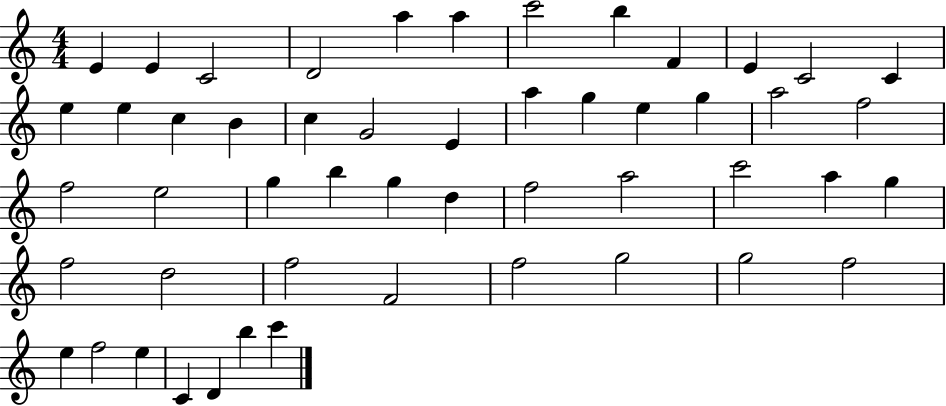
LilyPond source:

{
  \clef treble
  \numericTimeSignature
  \time 4/4
  \key c \major
  e'4 e'4 c'2 | d'2 a''4 a''4 | c'''2 b''4 f'4 | e'4 c'2 c'4 | \break e''4 e''4 c''4 b'4 | c''4 g'2 e'4 | a''4 g''4 e''4 g''4 | a''2 f''2 | \break f''2 e''2 | g''4 b''4 g''4 d''4 | f''2 a''2 | c'''2 a''4 g''4 | \break f''2 d''2 | f''2 f'2 | f''2 g''2 | g''2 f''2 | \break e''4 f''2 e''4 | c'4 d'4 b''4 c'''4 | \bar "|."
}